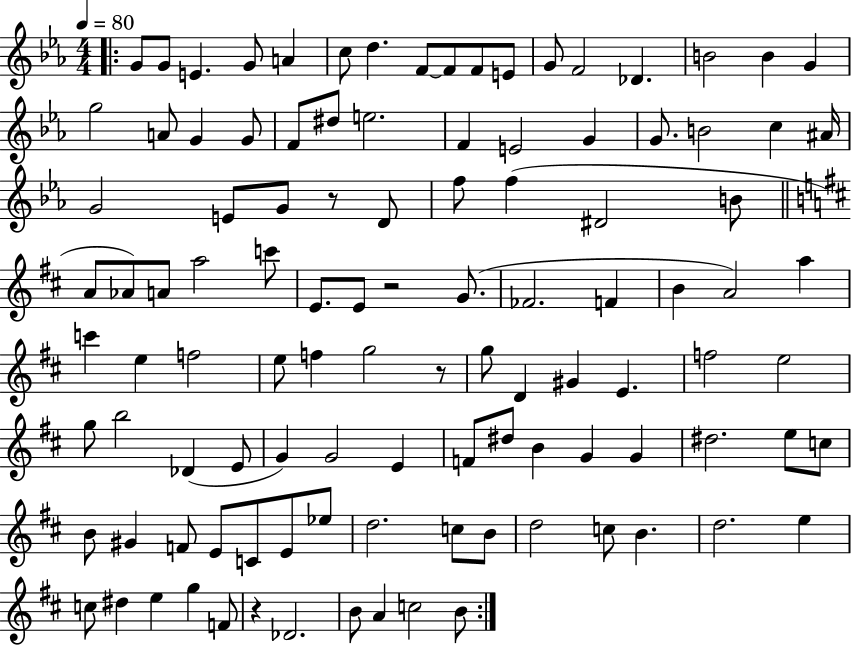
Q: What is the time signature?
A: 4/4